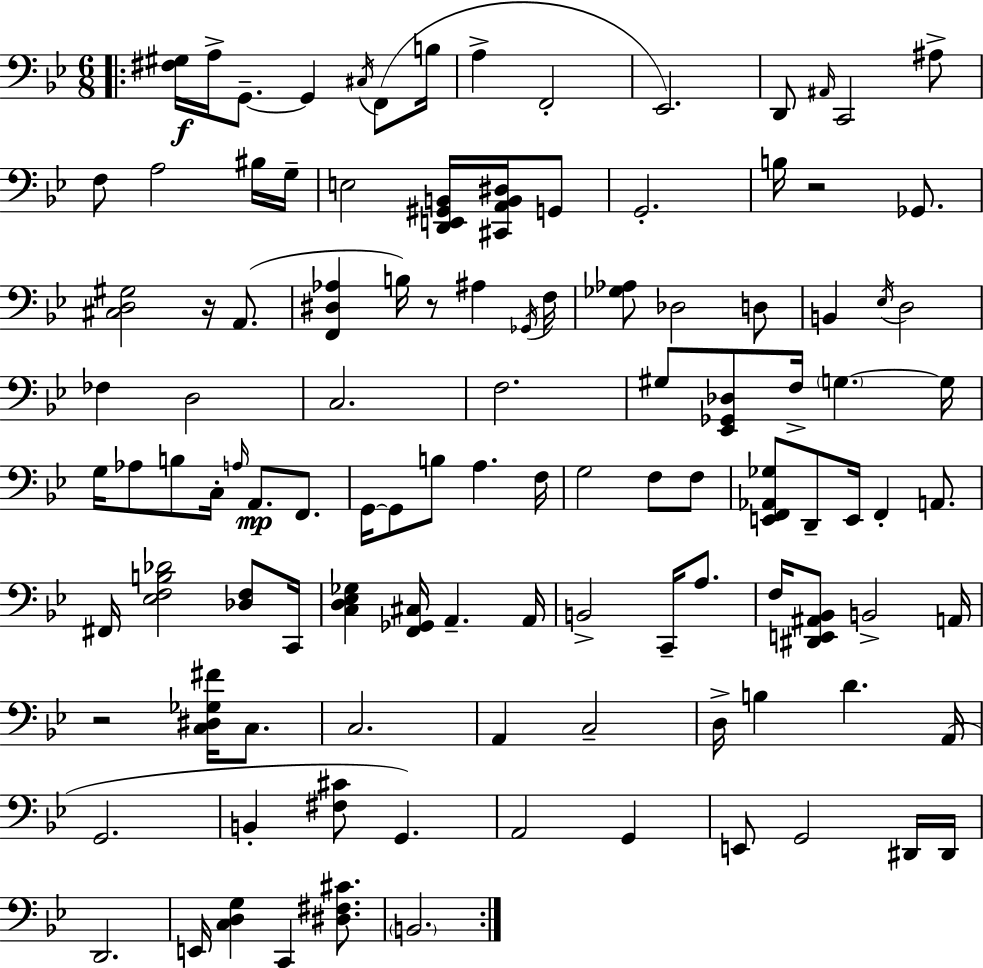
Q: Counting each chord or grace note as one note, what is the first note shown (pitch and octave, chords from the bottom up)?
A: [F#3,G#3]